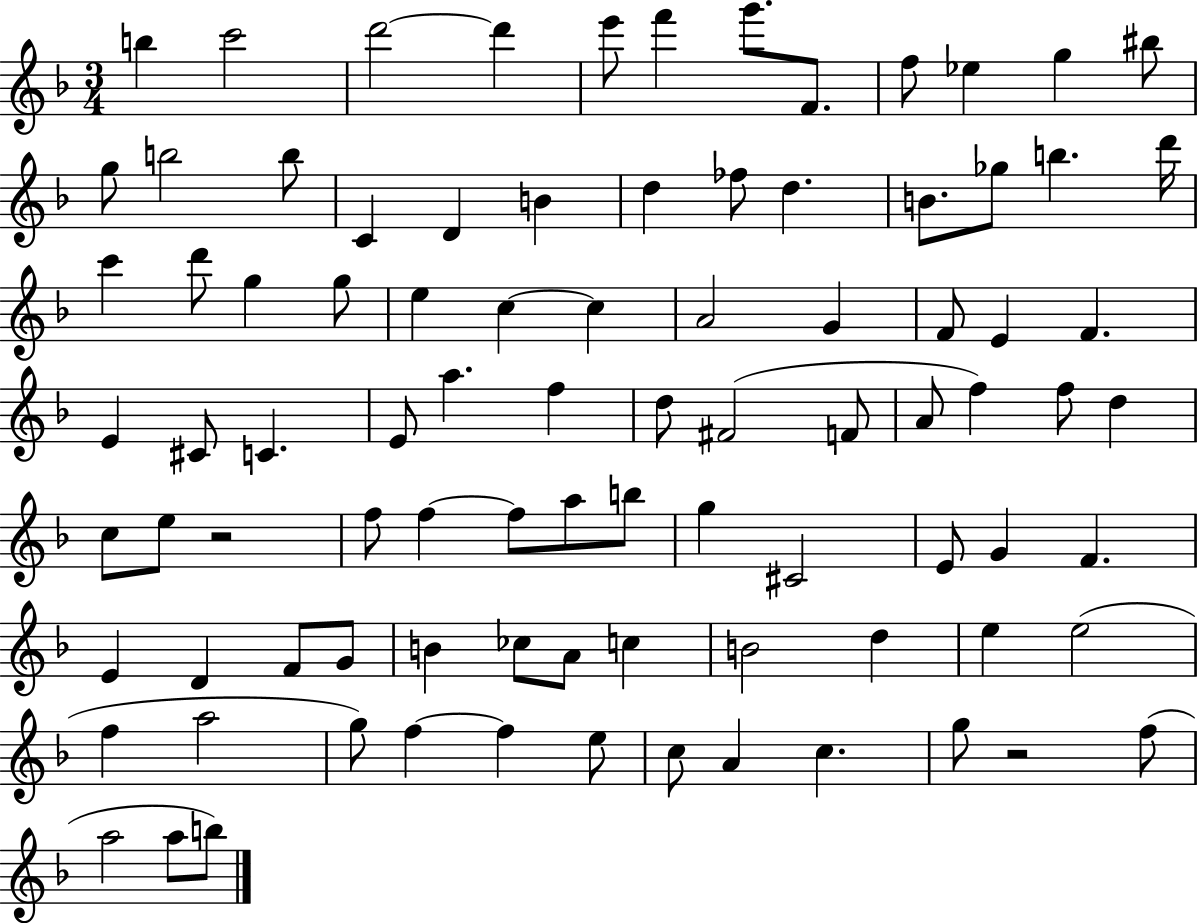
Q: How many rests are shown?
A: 2